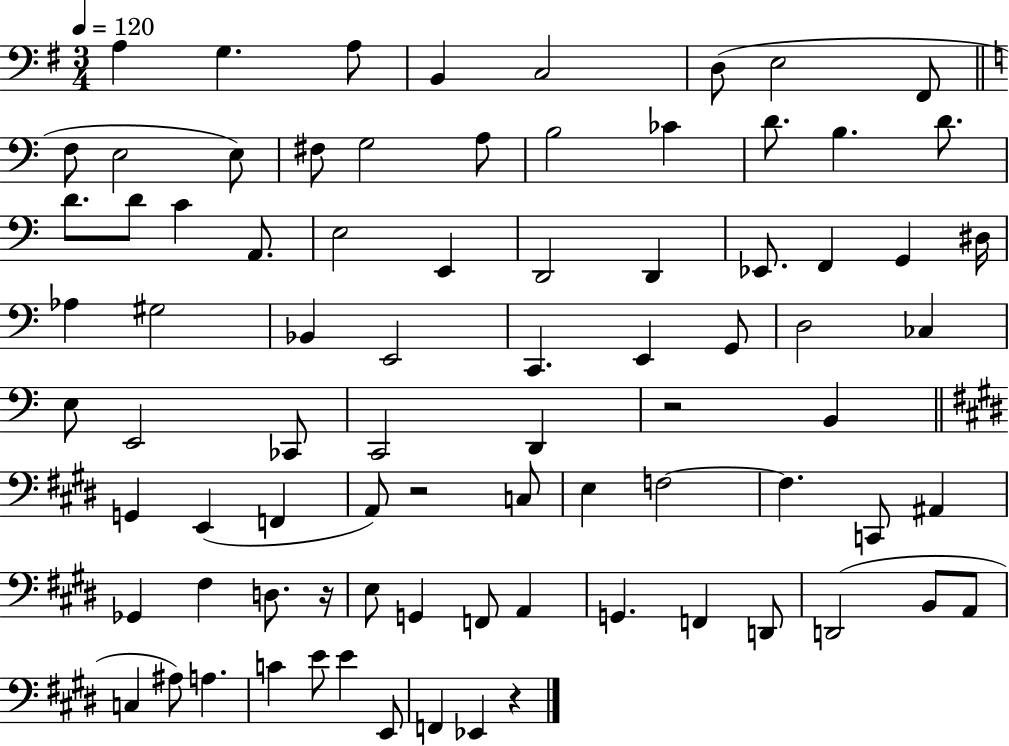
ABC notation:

X:1
T:
M:3/4
L:1/8
Q:1/4=120
K:G clef=bass
A,2 G,3 A, | B,,2 C,4 | (D, E,4 F,, ||
K:C clef=bass
F, E,4 E,) | ^F, G,4 A, | B,4 _C2 | D3/2 B,3 D3/2 |
D3/2 D C2 A,,3/2 | E,4 E,,2 | D,,4 D,,2 | _E,,3/2 F,,2 G,,2 ^D,/2 |
_A,2 ^G,4 | _B,,2 E,,4 | C,,3 E,,2 G,, | D,4 _C,2 |
E, E,,4 _C,, | C,,4 D,,2 | z4 B,,2 ||
K:E clef=bass
=G,,2 (E,,2 =F,,2 | A,,) z4 =C, | E,2 =F,4- | =F,3 =C,, ^A,,2 |
_G,,2 F,2 =D,3/2 z/2 | E, =G,,2 =F,, A,,2 | =G,,3 =F,,2 =D,, | (=D,,4 B,, A,, |
=C,2 ^A,) =A,3 | =C2 E E2 E,, | =F,,2 _E,,2 z2 |]